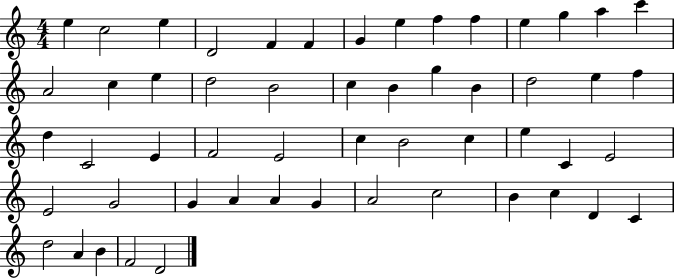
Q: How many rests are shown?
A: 0